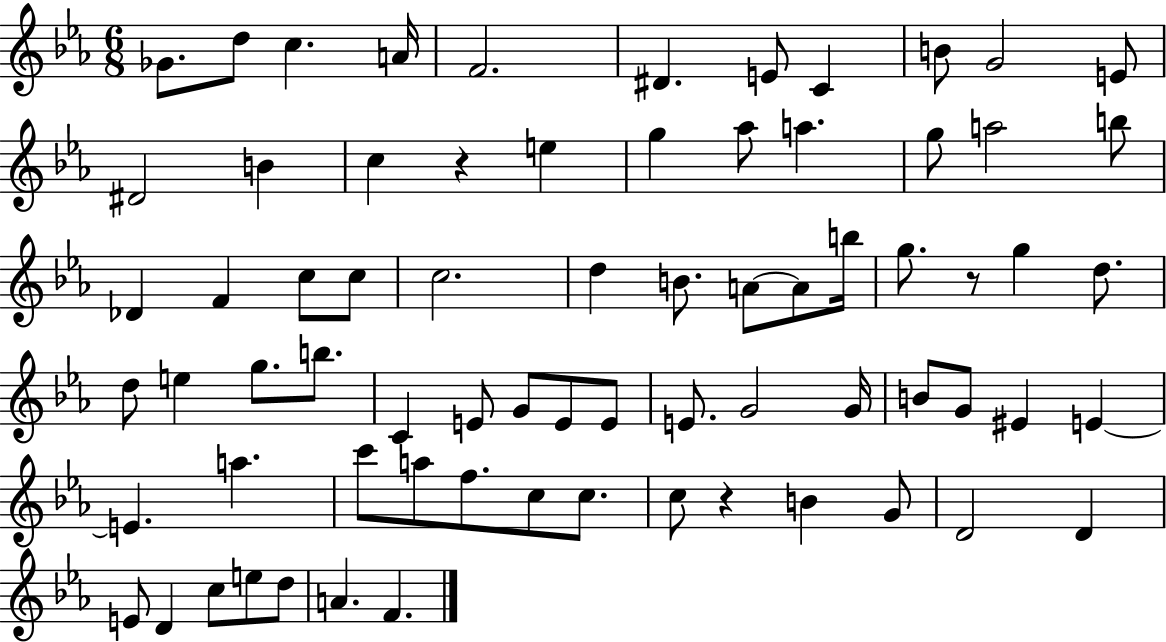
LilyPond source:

{
  \clef treble
  \numericTimeSignature
  \time 6/8
  \key ees \major
  ges'8. d''8 c''4. a'16 | f'2. | dis'4. e'8 c'4 | b'8 g'2 e'8 | \break dis'2 b'4 | c''4 r4 e''4 | g''4 aes''8 a''4. | g''8 a''2 b''8 | \break des'4 f'4 c''8 c''8 | c''2. | d''4 b'8. a'8~ a'8 b''16 | g''8. r8 g''4 d''8. | \break d''8 e''4 g''8. b''8. | c'4 e'8 g'8 e'8 e'8 | e'8. g'2 g'16 | b'8 g'8 eis'4 e'4~ | \break e'4. a''4. | c'''8 a''8 f''8. c''8 c''8. | c''8 r4 b'4 g'8 | d'2 d'4 | \break e'8 d'4 c''8 e''8 d''8 | a'4. f'4. | \bar "|."
}